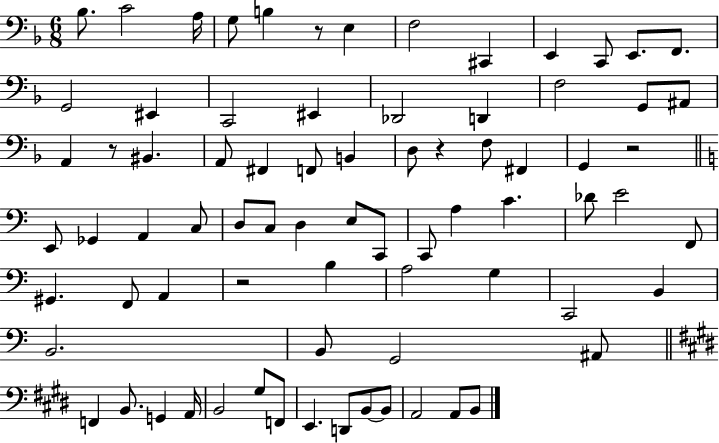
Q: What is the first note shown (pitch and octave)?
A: Bb3